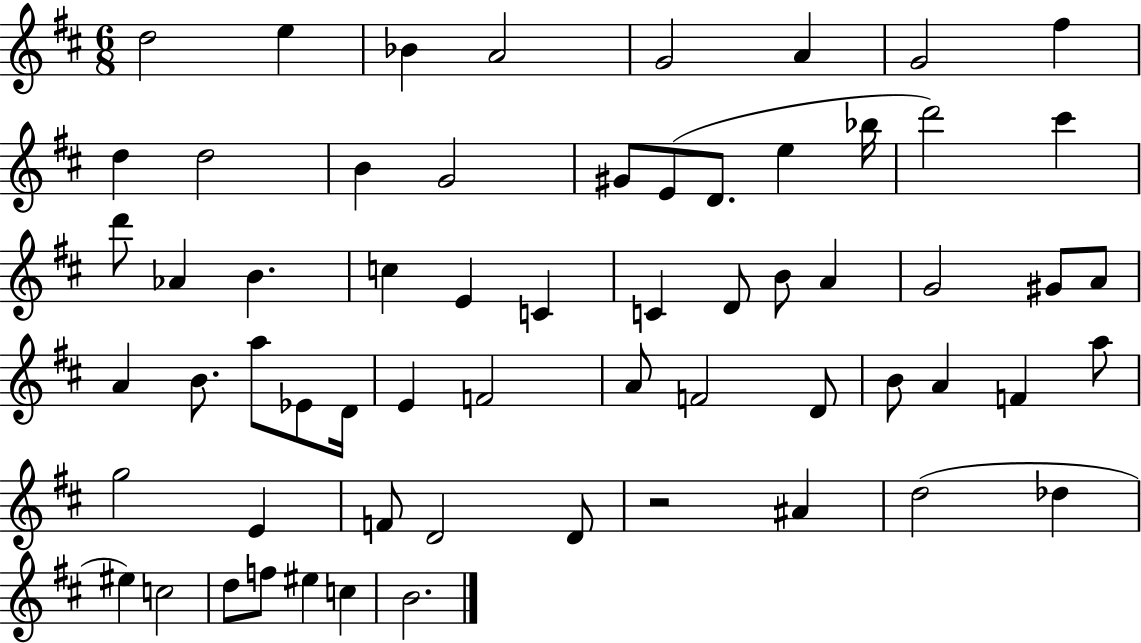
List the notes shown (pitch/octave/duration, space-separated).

D5/h E5/q Bb4/q A4/h G4/h A4/q G4/h F#5/q D5/q D5/h B4/q G4/h G#4/e E4/e D4/e. E5/q Bb5/s D6/h C#6/q D6/e Ab4/q B4/q. C5/q E4/q C4/q C4/q D4/e B4/e A4/q G4/h G#4/e A4/e A4/q B4/e. A5/e Eb4/e D4/s E4/q F4/h A4/e F4/h D4/e B4/e A4/q F4/q A5/e G5/h E4/q F4/e D4/h D4/e R/h A#4/q D5/h Db5/q E#5/q C5/h D5/e F5/e E#5/q C5/q B4/h.